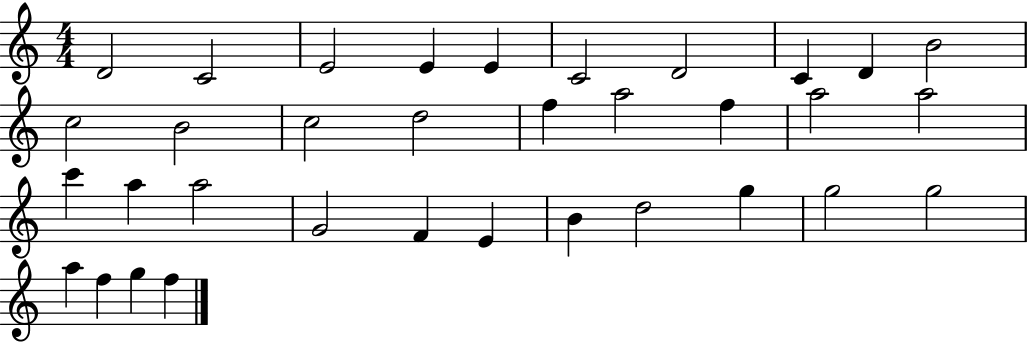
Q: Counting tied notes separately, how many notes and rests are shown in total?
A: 34